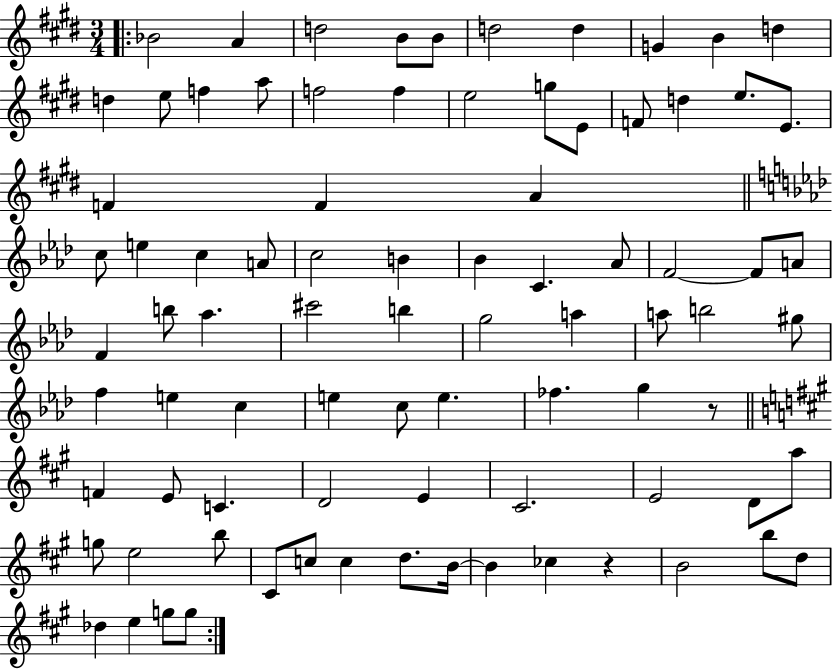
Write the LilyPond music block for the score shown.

{
  \clef treble
  \numericTimeSignature
  \time 3/4
  \key e \major
  \repeat volta 2 { \bar ".|:" bes'2 a'4 | d''2 b'8 b'8 | d''2 d''4 | g'4 b'4 d''4 | \break d''4 e''8 f''4 a''8 | f''2 f''4 | e''2 g''8 e'8 | f'8 d''4 e''8. e'8. | \break f'4 f'4 a'4 | \bar "||" \break \key aes \major c''8 e''4 c''4 a'8 | c''2 b'4 | bes'4 c'4. aes'8 | f'2~ f'8 a'8 | \break f'4 b''8 aes''4. | cis'''2 b''4 | g''2 a''4 | a''8 b''2 gis''8 | \break f''4 e''4 c''4 | e''4 c''8 e''4. | fes''4. g''4 r8 | \bar "||" \break \key a \major f'4 e'8 c'4. | d'2 e'4 | cis'2. | e'2 d'8 a''8 | \break g''8 e''2 b''8 | cis'8 c''8 c''4 d''8. b'16~ | b'4 ces''4 r4 | b'2 b''8 d''8 | \break des''4 e''4 g''8 g''8 | }
}